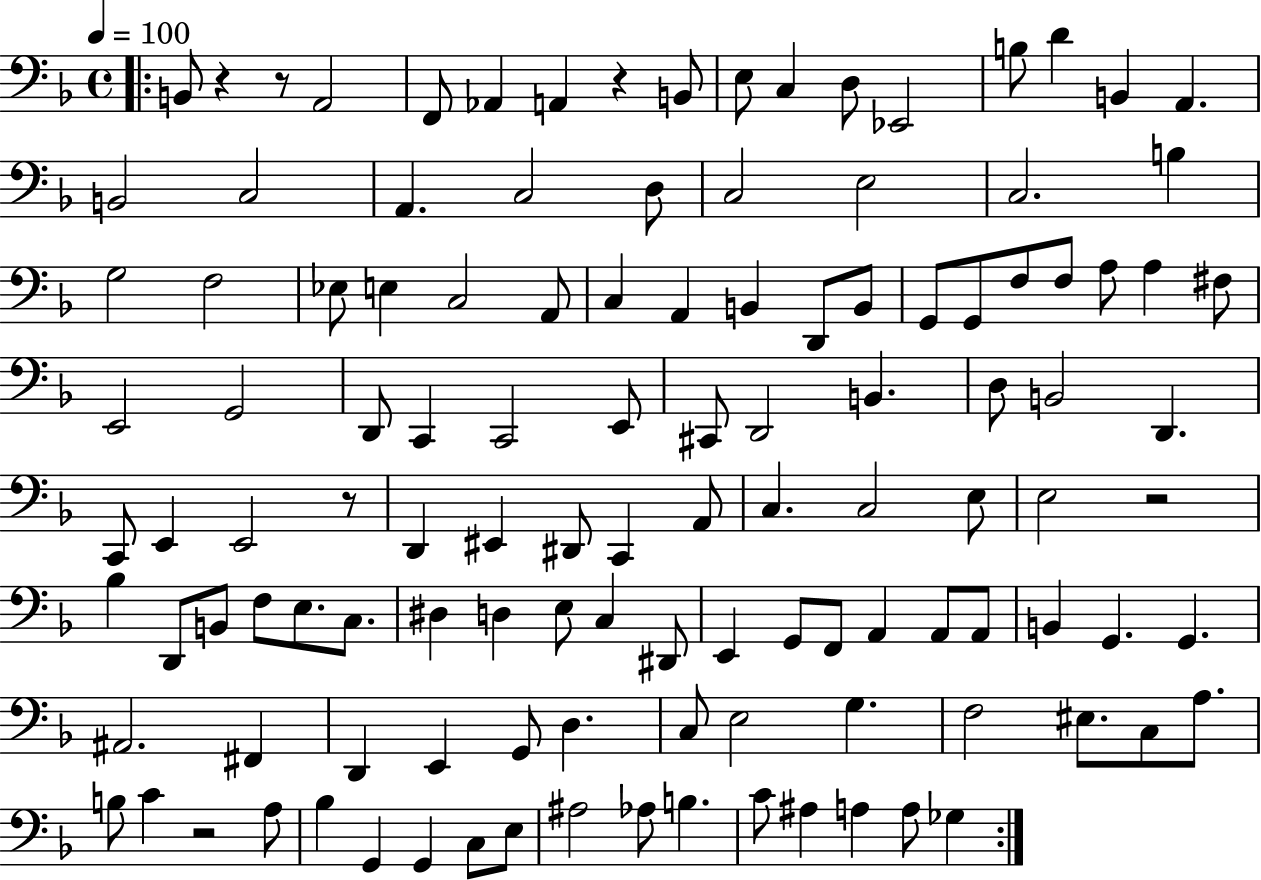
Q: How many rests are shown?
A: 6